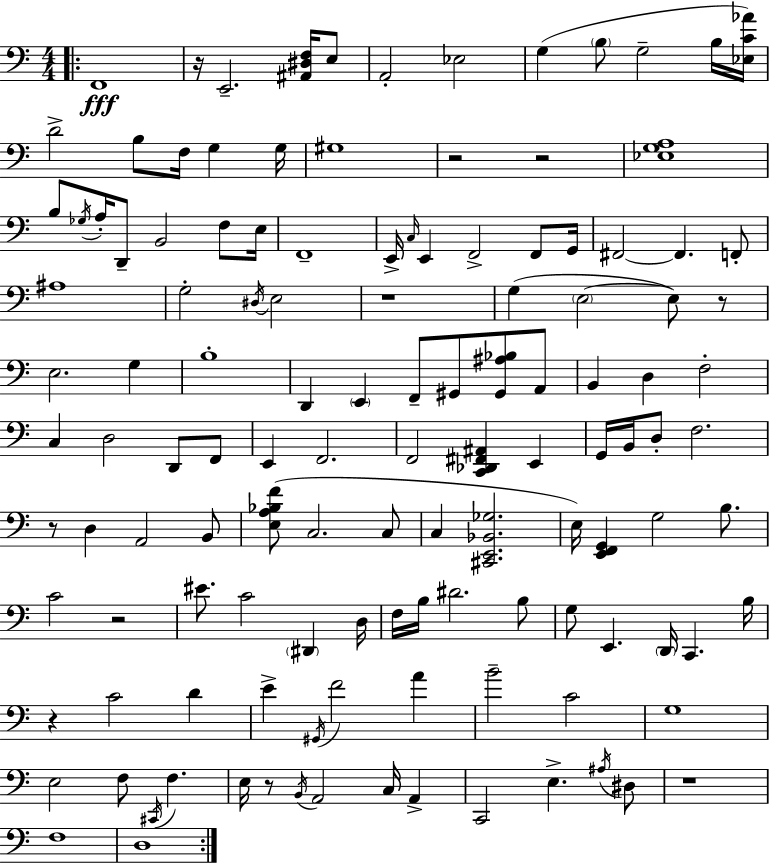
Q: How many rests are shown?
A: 10